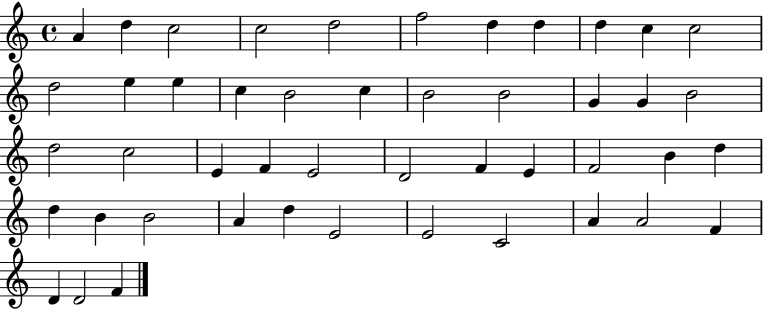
{
  \clef treble
  \time 4/4
  \defaultTimeSignature
  \key c \major
  a'4 d''4 c''2 | c''2 d''2 | f''2 d''4 d''4 | d''4 c''4 c''2 | \break d''2 e''4 e''4 | c''4 b'2 c''4 | b'2 b'2 | g'4 g'4 b'2 | \break d''2 c''2 | e'4 f'4 e'2 | d'2 f'4 e'4 | f'2 b'4 d''4 | \break d''4 b'4 b'2 | a'4 d''4 e'2 | e'2 c'2 | a'4 a'2 f'4 | \break d'4 d'2 f'4 | \bar "|."
}